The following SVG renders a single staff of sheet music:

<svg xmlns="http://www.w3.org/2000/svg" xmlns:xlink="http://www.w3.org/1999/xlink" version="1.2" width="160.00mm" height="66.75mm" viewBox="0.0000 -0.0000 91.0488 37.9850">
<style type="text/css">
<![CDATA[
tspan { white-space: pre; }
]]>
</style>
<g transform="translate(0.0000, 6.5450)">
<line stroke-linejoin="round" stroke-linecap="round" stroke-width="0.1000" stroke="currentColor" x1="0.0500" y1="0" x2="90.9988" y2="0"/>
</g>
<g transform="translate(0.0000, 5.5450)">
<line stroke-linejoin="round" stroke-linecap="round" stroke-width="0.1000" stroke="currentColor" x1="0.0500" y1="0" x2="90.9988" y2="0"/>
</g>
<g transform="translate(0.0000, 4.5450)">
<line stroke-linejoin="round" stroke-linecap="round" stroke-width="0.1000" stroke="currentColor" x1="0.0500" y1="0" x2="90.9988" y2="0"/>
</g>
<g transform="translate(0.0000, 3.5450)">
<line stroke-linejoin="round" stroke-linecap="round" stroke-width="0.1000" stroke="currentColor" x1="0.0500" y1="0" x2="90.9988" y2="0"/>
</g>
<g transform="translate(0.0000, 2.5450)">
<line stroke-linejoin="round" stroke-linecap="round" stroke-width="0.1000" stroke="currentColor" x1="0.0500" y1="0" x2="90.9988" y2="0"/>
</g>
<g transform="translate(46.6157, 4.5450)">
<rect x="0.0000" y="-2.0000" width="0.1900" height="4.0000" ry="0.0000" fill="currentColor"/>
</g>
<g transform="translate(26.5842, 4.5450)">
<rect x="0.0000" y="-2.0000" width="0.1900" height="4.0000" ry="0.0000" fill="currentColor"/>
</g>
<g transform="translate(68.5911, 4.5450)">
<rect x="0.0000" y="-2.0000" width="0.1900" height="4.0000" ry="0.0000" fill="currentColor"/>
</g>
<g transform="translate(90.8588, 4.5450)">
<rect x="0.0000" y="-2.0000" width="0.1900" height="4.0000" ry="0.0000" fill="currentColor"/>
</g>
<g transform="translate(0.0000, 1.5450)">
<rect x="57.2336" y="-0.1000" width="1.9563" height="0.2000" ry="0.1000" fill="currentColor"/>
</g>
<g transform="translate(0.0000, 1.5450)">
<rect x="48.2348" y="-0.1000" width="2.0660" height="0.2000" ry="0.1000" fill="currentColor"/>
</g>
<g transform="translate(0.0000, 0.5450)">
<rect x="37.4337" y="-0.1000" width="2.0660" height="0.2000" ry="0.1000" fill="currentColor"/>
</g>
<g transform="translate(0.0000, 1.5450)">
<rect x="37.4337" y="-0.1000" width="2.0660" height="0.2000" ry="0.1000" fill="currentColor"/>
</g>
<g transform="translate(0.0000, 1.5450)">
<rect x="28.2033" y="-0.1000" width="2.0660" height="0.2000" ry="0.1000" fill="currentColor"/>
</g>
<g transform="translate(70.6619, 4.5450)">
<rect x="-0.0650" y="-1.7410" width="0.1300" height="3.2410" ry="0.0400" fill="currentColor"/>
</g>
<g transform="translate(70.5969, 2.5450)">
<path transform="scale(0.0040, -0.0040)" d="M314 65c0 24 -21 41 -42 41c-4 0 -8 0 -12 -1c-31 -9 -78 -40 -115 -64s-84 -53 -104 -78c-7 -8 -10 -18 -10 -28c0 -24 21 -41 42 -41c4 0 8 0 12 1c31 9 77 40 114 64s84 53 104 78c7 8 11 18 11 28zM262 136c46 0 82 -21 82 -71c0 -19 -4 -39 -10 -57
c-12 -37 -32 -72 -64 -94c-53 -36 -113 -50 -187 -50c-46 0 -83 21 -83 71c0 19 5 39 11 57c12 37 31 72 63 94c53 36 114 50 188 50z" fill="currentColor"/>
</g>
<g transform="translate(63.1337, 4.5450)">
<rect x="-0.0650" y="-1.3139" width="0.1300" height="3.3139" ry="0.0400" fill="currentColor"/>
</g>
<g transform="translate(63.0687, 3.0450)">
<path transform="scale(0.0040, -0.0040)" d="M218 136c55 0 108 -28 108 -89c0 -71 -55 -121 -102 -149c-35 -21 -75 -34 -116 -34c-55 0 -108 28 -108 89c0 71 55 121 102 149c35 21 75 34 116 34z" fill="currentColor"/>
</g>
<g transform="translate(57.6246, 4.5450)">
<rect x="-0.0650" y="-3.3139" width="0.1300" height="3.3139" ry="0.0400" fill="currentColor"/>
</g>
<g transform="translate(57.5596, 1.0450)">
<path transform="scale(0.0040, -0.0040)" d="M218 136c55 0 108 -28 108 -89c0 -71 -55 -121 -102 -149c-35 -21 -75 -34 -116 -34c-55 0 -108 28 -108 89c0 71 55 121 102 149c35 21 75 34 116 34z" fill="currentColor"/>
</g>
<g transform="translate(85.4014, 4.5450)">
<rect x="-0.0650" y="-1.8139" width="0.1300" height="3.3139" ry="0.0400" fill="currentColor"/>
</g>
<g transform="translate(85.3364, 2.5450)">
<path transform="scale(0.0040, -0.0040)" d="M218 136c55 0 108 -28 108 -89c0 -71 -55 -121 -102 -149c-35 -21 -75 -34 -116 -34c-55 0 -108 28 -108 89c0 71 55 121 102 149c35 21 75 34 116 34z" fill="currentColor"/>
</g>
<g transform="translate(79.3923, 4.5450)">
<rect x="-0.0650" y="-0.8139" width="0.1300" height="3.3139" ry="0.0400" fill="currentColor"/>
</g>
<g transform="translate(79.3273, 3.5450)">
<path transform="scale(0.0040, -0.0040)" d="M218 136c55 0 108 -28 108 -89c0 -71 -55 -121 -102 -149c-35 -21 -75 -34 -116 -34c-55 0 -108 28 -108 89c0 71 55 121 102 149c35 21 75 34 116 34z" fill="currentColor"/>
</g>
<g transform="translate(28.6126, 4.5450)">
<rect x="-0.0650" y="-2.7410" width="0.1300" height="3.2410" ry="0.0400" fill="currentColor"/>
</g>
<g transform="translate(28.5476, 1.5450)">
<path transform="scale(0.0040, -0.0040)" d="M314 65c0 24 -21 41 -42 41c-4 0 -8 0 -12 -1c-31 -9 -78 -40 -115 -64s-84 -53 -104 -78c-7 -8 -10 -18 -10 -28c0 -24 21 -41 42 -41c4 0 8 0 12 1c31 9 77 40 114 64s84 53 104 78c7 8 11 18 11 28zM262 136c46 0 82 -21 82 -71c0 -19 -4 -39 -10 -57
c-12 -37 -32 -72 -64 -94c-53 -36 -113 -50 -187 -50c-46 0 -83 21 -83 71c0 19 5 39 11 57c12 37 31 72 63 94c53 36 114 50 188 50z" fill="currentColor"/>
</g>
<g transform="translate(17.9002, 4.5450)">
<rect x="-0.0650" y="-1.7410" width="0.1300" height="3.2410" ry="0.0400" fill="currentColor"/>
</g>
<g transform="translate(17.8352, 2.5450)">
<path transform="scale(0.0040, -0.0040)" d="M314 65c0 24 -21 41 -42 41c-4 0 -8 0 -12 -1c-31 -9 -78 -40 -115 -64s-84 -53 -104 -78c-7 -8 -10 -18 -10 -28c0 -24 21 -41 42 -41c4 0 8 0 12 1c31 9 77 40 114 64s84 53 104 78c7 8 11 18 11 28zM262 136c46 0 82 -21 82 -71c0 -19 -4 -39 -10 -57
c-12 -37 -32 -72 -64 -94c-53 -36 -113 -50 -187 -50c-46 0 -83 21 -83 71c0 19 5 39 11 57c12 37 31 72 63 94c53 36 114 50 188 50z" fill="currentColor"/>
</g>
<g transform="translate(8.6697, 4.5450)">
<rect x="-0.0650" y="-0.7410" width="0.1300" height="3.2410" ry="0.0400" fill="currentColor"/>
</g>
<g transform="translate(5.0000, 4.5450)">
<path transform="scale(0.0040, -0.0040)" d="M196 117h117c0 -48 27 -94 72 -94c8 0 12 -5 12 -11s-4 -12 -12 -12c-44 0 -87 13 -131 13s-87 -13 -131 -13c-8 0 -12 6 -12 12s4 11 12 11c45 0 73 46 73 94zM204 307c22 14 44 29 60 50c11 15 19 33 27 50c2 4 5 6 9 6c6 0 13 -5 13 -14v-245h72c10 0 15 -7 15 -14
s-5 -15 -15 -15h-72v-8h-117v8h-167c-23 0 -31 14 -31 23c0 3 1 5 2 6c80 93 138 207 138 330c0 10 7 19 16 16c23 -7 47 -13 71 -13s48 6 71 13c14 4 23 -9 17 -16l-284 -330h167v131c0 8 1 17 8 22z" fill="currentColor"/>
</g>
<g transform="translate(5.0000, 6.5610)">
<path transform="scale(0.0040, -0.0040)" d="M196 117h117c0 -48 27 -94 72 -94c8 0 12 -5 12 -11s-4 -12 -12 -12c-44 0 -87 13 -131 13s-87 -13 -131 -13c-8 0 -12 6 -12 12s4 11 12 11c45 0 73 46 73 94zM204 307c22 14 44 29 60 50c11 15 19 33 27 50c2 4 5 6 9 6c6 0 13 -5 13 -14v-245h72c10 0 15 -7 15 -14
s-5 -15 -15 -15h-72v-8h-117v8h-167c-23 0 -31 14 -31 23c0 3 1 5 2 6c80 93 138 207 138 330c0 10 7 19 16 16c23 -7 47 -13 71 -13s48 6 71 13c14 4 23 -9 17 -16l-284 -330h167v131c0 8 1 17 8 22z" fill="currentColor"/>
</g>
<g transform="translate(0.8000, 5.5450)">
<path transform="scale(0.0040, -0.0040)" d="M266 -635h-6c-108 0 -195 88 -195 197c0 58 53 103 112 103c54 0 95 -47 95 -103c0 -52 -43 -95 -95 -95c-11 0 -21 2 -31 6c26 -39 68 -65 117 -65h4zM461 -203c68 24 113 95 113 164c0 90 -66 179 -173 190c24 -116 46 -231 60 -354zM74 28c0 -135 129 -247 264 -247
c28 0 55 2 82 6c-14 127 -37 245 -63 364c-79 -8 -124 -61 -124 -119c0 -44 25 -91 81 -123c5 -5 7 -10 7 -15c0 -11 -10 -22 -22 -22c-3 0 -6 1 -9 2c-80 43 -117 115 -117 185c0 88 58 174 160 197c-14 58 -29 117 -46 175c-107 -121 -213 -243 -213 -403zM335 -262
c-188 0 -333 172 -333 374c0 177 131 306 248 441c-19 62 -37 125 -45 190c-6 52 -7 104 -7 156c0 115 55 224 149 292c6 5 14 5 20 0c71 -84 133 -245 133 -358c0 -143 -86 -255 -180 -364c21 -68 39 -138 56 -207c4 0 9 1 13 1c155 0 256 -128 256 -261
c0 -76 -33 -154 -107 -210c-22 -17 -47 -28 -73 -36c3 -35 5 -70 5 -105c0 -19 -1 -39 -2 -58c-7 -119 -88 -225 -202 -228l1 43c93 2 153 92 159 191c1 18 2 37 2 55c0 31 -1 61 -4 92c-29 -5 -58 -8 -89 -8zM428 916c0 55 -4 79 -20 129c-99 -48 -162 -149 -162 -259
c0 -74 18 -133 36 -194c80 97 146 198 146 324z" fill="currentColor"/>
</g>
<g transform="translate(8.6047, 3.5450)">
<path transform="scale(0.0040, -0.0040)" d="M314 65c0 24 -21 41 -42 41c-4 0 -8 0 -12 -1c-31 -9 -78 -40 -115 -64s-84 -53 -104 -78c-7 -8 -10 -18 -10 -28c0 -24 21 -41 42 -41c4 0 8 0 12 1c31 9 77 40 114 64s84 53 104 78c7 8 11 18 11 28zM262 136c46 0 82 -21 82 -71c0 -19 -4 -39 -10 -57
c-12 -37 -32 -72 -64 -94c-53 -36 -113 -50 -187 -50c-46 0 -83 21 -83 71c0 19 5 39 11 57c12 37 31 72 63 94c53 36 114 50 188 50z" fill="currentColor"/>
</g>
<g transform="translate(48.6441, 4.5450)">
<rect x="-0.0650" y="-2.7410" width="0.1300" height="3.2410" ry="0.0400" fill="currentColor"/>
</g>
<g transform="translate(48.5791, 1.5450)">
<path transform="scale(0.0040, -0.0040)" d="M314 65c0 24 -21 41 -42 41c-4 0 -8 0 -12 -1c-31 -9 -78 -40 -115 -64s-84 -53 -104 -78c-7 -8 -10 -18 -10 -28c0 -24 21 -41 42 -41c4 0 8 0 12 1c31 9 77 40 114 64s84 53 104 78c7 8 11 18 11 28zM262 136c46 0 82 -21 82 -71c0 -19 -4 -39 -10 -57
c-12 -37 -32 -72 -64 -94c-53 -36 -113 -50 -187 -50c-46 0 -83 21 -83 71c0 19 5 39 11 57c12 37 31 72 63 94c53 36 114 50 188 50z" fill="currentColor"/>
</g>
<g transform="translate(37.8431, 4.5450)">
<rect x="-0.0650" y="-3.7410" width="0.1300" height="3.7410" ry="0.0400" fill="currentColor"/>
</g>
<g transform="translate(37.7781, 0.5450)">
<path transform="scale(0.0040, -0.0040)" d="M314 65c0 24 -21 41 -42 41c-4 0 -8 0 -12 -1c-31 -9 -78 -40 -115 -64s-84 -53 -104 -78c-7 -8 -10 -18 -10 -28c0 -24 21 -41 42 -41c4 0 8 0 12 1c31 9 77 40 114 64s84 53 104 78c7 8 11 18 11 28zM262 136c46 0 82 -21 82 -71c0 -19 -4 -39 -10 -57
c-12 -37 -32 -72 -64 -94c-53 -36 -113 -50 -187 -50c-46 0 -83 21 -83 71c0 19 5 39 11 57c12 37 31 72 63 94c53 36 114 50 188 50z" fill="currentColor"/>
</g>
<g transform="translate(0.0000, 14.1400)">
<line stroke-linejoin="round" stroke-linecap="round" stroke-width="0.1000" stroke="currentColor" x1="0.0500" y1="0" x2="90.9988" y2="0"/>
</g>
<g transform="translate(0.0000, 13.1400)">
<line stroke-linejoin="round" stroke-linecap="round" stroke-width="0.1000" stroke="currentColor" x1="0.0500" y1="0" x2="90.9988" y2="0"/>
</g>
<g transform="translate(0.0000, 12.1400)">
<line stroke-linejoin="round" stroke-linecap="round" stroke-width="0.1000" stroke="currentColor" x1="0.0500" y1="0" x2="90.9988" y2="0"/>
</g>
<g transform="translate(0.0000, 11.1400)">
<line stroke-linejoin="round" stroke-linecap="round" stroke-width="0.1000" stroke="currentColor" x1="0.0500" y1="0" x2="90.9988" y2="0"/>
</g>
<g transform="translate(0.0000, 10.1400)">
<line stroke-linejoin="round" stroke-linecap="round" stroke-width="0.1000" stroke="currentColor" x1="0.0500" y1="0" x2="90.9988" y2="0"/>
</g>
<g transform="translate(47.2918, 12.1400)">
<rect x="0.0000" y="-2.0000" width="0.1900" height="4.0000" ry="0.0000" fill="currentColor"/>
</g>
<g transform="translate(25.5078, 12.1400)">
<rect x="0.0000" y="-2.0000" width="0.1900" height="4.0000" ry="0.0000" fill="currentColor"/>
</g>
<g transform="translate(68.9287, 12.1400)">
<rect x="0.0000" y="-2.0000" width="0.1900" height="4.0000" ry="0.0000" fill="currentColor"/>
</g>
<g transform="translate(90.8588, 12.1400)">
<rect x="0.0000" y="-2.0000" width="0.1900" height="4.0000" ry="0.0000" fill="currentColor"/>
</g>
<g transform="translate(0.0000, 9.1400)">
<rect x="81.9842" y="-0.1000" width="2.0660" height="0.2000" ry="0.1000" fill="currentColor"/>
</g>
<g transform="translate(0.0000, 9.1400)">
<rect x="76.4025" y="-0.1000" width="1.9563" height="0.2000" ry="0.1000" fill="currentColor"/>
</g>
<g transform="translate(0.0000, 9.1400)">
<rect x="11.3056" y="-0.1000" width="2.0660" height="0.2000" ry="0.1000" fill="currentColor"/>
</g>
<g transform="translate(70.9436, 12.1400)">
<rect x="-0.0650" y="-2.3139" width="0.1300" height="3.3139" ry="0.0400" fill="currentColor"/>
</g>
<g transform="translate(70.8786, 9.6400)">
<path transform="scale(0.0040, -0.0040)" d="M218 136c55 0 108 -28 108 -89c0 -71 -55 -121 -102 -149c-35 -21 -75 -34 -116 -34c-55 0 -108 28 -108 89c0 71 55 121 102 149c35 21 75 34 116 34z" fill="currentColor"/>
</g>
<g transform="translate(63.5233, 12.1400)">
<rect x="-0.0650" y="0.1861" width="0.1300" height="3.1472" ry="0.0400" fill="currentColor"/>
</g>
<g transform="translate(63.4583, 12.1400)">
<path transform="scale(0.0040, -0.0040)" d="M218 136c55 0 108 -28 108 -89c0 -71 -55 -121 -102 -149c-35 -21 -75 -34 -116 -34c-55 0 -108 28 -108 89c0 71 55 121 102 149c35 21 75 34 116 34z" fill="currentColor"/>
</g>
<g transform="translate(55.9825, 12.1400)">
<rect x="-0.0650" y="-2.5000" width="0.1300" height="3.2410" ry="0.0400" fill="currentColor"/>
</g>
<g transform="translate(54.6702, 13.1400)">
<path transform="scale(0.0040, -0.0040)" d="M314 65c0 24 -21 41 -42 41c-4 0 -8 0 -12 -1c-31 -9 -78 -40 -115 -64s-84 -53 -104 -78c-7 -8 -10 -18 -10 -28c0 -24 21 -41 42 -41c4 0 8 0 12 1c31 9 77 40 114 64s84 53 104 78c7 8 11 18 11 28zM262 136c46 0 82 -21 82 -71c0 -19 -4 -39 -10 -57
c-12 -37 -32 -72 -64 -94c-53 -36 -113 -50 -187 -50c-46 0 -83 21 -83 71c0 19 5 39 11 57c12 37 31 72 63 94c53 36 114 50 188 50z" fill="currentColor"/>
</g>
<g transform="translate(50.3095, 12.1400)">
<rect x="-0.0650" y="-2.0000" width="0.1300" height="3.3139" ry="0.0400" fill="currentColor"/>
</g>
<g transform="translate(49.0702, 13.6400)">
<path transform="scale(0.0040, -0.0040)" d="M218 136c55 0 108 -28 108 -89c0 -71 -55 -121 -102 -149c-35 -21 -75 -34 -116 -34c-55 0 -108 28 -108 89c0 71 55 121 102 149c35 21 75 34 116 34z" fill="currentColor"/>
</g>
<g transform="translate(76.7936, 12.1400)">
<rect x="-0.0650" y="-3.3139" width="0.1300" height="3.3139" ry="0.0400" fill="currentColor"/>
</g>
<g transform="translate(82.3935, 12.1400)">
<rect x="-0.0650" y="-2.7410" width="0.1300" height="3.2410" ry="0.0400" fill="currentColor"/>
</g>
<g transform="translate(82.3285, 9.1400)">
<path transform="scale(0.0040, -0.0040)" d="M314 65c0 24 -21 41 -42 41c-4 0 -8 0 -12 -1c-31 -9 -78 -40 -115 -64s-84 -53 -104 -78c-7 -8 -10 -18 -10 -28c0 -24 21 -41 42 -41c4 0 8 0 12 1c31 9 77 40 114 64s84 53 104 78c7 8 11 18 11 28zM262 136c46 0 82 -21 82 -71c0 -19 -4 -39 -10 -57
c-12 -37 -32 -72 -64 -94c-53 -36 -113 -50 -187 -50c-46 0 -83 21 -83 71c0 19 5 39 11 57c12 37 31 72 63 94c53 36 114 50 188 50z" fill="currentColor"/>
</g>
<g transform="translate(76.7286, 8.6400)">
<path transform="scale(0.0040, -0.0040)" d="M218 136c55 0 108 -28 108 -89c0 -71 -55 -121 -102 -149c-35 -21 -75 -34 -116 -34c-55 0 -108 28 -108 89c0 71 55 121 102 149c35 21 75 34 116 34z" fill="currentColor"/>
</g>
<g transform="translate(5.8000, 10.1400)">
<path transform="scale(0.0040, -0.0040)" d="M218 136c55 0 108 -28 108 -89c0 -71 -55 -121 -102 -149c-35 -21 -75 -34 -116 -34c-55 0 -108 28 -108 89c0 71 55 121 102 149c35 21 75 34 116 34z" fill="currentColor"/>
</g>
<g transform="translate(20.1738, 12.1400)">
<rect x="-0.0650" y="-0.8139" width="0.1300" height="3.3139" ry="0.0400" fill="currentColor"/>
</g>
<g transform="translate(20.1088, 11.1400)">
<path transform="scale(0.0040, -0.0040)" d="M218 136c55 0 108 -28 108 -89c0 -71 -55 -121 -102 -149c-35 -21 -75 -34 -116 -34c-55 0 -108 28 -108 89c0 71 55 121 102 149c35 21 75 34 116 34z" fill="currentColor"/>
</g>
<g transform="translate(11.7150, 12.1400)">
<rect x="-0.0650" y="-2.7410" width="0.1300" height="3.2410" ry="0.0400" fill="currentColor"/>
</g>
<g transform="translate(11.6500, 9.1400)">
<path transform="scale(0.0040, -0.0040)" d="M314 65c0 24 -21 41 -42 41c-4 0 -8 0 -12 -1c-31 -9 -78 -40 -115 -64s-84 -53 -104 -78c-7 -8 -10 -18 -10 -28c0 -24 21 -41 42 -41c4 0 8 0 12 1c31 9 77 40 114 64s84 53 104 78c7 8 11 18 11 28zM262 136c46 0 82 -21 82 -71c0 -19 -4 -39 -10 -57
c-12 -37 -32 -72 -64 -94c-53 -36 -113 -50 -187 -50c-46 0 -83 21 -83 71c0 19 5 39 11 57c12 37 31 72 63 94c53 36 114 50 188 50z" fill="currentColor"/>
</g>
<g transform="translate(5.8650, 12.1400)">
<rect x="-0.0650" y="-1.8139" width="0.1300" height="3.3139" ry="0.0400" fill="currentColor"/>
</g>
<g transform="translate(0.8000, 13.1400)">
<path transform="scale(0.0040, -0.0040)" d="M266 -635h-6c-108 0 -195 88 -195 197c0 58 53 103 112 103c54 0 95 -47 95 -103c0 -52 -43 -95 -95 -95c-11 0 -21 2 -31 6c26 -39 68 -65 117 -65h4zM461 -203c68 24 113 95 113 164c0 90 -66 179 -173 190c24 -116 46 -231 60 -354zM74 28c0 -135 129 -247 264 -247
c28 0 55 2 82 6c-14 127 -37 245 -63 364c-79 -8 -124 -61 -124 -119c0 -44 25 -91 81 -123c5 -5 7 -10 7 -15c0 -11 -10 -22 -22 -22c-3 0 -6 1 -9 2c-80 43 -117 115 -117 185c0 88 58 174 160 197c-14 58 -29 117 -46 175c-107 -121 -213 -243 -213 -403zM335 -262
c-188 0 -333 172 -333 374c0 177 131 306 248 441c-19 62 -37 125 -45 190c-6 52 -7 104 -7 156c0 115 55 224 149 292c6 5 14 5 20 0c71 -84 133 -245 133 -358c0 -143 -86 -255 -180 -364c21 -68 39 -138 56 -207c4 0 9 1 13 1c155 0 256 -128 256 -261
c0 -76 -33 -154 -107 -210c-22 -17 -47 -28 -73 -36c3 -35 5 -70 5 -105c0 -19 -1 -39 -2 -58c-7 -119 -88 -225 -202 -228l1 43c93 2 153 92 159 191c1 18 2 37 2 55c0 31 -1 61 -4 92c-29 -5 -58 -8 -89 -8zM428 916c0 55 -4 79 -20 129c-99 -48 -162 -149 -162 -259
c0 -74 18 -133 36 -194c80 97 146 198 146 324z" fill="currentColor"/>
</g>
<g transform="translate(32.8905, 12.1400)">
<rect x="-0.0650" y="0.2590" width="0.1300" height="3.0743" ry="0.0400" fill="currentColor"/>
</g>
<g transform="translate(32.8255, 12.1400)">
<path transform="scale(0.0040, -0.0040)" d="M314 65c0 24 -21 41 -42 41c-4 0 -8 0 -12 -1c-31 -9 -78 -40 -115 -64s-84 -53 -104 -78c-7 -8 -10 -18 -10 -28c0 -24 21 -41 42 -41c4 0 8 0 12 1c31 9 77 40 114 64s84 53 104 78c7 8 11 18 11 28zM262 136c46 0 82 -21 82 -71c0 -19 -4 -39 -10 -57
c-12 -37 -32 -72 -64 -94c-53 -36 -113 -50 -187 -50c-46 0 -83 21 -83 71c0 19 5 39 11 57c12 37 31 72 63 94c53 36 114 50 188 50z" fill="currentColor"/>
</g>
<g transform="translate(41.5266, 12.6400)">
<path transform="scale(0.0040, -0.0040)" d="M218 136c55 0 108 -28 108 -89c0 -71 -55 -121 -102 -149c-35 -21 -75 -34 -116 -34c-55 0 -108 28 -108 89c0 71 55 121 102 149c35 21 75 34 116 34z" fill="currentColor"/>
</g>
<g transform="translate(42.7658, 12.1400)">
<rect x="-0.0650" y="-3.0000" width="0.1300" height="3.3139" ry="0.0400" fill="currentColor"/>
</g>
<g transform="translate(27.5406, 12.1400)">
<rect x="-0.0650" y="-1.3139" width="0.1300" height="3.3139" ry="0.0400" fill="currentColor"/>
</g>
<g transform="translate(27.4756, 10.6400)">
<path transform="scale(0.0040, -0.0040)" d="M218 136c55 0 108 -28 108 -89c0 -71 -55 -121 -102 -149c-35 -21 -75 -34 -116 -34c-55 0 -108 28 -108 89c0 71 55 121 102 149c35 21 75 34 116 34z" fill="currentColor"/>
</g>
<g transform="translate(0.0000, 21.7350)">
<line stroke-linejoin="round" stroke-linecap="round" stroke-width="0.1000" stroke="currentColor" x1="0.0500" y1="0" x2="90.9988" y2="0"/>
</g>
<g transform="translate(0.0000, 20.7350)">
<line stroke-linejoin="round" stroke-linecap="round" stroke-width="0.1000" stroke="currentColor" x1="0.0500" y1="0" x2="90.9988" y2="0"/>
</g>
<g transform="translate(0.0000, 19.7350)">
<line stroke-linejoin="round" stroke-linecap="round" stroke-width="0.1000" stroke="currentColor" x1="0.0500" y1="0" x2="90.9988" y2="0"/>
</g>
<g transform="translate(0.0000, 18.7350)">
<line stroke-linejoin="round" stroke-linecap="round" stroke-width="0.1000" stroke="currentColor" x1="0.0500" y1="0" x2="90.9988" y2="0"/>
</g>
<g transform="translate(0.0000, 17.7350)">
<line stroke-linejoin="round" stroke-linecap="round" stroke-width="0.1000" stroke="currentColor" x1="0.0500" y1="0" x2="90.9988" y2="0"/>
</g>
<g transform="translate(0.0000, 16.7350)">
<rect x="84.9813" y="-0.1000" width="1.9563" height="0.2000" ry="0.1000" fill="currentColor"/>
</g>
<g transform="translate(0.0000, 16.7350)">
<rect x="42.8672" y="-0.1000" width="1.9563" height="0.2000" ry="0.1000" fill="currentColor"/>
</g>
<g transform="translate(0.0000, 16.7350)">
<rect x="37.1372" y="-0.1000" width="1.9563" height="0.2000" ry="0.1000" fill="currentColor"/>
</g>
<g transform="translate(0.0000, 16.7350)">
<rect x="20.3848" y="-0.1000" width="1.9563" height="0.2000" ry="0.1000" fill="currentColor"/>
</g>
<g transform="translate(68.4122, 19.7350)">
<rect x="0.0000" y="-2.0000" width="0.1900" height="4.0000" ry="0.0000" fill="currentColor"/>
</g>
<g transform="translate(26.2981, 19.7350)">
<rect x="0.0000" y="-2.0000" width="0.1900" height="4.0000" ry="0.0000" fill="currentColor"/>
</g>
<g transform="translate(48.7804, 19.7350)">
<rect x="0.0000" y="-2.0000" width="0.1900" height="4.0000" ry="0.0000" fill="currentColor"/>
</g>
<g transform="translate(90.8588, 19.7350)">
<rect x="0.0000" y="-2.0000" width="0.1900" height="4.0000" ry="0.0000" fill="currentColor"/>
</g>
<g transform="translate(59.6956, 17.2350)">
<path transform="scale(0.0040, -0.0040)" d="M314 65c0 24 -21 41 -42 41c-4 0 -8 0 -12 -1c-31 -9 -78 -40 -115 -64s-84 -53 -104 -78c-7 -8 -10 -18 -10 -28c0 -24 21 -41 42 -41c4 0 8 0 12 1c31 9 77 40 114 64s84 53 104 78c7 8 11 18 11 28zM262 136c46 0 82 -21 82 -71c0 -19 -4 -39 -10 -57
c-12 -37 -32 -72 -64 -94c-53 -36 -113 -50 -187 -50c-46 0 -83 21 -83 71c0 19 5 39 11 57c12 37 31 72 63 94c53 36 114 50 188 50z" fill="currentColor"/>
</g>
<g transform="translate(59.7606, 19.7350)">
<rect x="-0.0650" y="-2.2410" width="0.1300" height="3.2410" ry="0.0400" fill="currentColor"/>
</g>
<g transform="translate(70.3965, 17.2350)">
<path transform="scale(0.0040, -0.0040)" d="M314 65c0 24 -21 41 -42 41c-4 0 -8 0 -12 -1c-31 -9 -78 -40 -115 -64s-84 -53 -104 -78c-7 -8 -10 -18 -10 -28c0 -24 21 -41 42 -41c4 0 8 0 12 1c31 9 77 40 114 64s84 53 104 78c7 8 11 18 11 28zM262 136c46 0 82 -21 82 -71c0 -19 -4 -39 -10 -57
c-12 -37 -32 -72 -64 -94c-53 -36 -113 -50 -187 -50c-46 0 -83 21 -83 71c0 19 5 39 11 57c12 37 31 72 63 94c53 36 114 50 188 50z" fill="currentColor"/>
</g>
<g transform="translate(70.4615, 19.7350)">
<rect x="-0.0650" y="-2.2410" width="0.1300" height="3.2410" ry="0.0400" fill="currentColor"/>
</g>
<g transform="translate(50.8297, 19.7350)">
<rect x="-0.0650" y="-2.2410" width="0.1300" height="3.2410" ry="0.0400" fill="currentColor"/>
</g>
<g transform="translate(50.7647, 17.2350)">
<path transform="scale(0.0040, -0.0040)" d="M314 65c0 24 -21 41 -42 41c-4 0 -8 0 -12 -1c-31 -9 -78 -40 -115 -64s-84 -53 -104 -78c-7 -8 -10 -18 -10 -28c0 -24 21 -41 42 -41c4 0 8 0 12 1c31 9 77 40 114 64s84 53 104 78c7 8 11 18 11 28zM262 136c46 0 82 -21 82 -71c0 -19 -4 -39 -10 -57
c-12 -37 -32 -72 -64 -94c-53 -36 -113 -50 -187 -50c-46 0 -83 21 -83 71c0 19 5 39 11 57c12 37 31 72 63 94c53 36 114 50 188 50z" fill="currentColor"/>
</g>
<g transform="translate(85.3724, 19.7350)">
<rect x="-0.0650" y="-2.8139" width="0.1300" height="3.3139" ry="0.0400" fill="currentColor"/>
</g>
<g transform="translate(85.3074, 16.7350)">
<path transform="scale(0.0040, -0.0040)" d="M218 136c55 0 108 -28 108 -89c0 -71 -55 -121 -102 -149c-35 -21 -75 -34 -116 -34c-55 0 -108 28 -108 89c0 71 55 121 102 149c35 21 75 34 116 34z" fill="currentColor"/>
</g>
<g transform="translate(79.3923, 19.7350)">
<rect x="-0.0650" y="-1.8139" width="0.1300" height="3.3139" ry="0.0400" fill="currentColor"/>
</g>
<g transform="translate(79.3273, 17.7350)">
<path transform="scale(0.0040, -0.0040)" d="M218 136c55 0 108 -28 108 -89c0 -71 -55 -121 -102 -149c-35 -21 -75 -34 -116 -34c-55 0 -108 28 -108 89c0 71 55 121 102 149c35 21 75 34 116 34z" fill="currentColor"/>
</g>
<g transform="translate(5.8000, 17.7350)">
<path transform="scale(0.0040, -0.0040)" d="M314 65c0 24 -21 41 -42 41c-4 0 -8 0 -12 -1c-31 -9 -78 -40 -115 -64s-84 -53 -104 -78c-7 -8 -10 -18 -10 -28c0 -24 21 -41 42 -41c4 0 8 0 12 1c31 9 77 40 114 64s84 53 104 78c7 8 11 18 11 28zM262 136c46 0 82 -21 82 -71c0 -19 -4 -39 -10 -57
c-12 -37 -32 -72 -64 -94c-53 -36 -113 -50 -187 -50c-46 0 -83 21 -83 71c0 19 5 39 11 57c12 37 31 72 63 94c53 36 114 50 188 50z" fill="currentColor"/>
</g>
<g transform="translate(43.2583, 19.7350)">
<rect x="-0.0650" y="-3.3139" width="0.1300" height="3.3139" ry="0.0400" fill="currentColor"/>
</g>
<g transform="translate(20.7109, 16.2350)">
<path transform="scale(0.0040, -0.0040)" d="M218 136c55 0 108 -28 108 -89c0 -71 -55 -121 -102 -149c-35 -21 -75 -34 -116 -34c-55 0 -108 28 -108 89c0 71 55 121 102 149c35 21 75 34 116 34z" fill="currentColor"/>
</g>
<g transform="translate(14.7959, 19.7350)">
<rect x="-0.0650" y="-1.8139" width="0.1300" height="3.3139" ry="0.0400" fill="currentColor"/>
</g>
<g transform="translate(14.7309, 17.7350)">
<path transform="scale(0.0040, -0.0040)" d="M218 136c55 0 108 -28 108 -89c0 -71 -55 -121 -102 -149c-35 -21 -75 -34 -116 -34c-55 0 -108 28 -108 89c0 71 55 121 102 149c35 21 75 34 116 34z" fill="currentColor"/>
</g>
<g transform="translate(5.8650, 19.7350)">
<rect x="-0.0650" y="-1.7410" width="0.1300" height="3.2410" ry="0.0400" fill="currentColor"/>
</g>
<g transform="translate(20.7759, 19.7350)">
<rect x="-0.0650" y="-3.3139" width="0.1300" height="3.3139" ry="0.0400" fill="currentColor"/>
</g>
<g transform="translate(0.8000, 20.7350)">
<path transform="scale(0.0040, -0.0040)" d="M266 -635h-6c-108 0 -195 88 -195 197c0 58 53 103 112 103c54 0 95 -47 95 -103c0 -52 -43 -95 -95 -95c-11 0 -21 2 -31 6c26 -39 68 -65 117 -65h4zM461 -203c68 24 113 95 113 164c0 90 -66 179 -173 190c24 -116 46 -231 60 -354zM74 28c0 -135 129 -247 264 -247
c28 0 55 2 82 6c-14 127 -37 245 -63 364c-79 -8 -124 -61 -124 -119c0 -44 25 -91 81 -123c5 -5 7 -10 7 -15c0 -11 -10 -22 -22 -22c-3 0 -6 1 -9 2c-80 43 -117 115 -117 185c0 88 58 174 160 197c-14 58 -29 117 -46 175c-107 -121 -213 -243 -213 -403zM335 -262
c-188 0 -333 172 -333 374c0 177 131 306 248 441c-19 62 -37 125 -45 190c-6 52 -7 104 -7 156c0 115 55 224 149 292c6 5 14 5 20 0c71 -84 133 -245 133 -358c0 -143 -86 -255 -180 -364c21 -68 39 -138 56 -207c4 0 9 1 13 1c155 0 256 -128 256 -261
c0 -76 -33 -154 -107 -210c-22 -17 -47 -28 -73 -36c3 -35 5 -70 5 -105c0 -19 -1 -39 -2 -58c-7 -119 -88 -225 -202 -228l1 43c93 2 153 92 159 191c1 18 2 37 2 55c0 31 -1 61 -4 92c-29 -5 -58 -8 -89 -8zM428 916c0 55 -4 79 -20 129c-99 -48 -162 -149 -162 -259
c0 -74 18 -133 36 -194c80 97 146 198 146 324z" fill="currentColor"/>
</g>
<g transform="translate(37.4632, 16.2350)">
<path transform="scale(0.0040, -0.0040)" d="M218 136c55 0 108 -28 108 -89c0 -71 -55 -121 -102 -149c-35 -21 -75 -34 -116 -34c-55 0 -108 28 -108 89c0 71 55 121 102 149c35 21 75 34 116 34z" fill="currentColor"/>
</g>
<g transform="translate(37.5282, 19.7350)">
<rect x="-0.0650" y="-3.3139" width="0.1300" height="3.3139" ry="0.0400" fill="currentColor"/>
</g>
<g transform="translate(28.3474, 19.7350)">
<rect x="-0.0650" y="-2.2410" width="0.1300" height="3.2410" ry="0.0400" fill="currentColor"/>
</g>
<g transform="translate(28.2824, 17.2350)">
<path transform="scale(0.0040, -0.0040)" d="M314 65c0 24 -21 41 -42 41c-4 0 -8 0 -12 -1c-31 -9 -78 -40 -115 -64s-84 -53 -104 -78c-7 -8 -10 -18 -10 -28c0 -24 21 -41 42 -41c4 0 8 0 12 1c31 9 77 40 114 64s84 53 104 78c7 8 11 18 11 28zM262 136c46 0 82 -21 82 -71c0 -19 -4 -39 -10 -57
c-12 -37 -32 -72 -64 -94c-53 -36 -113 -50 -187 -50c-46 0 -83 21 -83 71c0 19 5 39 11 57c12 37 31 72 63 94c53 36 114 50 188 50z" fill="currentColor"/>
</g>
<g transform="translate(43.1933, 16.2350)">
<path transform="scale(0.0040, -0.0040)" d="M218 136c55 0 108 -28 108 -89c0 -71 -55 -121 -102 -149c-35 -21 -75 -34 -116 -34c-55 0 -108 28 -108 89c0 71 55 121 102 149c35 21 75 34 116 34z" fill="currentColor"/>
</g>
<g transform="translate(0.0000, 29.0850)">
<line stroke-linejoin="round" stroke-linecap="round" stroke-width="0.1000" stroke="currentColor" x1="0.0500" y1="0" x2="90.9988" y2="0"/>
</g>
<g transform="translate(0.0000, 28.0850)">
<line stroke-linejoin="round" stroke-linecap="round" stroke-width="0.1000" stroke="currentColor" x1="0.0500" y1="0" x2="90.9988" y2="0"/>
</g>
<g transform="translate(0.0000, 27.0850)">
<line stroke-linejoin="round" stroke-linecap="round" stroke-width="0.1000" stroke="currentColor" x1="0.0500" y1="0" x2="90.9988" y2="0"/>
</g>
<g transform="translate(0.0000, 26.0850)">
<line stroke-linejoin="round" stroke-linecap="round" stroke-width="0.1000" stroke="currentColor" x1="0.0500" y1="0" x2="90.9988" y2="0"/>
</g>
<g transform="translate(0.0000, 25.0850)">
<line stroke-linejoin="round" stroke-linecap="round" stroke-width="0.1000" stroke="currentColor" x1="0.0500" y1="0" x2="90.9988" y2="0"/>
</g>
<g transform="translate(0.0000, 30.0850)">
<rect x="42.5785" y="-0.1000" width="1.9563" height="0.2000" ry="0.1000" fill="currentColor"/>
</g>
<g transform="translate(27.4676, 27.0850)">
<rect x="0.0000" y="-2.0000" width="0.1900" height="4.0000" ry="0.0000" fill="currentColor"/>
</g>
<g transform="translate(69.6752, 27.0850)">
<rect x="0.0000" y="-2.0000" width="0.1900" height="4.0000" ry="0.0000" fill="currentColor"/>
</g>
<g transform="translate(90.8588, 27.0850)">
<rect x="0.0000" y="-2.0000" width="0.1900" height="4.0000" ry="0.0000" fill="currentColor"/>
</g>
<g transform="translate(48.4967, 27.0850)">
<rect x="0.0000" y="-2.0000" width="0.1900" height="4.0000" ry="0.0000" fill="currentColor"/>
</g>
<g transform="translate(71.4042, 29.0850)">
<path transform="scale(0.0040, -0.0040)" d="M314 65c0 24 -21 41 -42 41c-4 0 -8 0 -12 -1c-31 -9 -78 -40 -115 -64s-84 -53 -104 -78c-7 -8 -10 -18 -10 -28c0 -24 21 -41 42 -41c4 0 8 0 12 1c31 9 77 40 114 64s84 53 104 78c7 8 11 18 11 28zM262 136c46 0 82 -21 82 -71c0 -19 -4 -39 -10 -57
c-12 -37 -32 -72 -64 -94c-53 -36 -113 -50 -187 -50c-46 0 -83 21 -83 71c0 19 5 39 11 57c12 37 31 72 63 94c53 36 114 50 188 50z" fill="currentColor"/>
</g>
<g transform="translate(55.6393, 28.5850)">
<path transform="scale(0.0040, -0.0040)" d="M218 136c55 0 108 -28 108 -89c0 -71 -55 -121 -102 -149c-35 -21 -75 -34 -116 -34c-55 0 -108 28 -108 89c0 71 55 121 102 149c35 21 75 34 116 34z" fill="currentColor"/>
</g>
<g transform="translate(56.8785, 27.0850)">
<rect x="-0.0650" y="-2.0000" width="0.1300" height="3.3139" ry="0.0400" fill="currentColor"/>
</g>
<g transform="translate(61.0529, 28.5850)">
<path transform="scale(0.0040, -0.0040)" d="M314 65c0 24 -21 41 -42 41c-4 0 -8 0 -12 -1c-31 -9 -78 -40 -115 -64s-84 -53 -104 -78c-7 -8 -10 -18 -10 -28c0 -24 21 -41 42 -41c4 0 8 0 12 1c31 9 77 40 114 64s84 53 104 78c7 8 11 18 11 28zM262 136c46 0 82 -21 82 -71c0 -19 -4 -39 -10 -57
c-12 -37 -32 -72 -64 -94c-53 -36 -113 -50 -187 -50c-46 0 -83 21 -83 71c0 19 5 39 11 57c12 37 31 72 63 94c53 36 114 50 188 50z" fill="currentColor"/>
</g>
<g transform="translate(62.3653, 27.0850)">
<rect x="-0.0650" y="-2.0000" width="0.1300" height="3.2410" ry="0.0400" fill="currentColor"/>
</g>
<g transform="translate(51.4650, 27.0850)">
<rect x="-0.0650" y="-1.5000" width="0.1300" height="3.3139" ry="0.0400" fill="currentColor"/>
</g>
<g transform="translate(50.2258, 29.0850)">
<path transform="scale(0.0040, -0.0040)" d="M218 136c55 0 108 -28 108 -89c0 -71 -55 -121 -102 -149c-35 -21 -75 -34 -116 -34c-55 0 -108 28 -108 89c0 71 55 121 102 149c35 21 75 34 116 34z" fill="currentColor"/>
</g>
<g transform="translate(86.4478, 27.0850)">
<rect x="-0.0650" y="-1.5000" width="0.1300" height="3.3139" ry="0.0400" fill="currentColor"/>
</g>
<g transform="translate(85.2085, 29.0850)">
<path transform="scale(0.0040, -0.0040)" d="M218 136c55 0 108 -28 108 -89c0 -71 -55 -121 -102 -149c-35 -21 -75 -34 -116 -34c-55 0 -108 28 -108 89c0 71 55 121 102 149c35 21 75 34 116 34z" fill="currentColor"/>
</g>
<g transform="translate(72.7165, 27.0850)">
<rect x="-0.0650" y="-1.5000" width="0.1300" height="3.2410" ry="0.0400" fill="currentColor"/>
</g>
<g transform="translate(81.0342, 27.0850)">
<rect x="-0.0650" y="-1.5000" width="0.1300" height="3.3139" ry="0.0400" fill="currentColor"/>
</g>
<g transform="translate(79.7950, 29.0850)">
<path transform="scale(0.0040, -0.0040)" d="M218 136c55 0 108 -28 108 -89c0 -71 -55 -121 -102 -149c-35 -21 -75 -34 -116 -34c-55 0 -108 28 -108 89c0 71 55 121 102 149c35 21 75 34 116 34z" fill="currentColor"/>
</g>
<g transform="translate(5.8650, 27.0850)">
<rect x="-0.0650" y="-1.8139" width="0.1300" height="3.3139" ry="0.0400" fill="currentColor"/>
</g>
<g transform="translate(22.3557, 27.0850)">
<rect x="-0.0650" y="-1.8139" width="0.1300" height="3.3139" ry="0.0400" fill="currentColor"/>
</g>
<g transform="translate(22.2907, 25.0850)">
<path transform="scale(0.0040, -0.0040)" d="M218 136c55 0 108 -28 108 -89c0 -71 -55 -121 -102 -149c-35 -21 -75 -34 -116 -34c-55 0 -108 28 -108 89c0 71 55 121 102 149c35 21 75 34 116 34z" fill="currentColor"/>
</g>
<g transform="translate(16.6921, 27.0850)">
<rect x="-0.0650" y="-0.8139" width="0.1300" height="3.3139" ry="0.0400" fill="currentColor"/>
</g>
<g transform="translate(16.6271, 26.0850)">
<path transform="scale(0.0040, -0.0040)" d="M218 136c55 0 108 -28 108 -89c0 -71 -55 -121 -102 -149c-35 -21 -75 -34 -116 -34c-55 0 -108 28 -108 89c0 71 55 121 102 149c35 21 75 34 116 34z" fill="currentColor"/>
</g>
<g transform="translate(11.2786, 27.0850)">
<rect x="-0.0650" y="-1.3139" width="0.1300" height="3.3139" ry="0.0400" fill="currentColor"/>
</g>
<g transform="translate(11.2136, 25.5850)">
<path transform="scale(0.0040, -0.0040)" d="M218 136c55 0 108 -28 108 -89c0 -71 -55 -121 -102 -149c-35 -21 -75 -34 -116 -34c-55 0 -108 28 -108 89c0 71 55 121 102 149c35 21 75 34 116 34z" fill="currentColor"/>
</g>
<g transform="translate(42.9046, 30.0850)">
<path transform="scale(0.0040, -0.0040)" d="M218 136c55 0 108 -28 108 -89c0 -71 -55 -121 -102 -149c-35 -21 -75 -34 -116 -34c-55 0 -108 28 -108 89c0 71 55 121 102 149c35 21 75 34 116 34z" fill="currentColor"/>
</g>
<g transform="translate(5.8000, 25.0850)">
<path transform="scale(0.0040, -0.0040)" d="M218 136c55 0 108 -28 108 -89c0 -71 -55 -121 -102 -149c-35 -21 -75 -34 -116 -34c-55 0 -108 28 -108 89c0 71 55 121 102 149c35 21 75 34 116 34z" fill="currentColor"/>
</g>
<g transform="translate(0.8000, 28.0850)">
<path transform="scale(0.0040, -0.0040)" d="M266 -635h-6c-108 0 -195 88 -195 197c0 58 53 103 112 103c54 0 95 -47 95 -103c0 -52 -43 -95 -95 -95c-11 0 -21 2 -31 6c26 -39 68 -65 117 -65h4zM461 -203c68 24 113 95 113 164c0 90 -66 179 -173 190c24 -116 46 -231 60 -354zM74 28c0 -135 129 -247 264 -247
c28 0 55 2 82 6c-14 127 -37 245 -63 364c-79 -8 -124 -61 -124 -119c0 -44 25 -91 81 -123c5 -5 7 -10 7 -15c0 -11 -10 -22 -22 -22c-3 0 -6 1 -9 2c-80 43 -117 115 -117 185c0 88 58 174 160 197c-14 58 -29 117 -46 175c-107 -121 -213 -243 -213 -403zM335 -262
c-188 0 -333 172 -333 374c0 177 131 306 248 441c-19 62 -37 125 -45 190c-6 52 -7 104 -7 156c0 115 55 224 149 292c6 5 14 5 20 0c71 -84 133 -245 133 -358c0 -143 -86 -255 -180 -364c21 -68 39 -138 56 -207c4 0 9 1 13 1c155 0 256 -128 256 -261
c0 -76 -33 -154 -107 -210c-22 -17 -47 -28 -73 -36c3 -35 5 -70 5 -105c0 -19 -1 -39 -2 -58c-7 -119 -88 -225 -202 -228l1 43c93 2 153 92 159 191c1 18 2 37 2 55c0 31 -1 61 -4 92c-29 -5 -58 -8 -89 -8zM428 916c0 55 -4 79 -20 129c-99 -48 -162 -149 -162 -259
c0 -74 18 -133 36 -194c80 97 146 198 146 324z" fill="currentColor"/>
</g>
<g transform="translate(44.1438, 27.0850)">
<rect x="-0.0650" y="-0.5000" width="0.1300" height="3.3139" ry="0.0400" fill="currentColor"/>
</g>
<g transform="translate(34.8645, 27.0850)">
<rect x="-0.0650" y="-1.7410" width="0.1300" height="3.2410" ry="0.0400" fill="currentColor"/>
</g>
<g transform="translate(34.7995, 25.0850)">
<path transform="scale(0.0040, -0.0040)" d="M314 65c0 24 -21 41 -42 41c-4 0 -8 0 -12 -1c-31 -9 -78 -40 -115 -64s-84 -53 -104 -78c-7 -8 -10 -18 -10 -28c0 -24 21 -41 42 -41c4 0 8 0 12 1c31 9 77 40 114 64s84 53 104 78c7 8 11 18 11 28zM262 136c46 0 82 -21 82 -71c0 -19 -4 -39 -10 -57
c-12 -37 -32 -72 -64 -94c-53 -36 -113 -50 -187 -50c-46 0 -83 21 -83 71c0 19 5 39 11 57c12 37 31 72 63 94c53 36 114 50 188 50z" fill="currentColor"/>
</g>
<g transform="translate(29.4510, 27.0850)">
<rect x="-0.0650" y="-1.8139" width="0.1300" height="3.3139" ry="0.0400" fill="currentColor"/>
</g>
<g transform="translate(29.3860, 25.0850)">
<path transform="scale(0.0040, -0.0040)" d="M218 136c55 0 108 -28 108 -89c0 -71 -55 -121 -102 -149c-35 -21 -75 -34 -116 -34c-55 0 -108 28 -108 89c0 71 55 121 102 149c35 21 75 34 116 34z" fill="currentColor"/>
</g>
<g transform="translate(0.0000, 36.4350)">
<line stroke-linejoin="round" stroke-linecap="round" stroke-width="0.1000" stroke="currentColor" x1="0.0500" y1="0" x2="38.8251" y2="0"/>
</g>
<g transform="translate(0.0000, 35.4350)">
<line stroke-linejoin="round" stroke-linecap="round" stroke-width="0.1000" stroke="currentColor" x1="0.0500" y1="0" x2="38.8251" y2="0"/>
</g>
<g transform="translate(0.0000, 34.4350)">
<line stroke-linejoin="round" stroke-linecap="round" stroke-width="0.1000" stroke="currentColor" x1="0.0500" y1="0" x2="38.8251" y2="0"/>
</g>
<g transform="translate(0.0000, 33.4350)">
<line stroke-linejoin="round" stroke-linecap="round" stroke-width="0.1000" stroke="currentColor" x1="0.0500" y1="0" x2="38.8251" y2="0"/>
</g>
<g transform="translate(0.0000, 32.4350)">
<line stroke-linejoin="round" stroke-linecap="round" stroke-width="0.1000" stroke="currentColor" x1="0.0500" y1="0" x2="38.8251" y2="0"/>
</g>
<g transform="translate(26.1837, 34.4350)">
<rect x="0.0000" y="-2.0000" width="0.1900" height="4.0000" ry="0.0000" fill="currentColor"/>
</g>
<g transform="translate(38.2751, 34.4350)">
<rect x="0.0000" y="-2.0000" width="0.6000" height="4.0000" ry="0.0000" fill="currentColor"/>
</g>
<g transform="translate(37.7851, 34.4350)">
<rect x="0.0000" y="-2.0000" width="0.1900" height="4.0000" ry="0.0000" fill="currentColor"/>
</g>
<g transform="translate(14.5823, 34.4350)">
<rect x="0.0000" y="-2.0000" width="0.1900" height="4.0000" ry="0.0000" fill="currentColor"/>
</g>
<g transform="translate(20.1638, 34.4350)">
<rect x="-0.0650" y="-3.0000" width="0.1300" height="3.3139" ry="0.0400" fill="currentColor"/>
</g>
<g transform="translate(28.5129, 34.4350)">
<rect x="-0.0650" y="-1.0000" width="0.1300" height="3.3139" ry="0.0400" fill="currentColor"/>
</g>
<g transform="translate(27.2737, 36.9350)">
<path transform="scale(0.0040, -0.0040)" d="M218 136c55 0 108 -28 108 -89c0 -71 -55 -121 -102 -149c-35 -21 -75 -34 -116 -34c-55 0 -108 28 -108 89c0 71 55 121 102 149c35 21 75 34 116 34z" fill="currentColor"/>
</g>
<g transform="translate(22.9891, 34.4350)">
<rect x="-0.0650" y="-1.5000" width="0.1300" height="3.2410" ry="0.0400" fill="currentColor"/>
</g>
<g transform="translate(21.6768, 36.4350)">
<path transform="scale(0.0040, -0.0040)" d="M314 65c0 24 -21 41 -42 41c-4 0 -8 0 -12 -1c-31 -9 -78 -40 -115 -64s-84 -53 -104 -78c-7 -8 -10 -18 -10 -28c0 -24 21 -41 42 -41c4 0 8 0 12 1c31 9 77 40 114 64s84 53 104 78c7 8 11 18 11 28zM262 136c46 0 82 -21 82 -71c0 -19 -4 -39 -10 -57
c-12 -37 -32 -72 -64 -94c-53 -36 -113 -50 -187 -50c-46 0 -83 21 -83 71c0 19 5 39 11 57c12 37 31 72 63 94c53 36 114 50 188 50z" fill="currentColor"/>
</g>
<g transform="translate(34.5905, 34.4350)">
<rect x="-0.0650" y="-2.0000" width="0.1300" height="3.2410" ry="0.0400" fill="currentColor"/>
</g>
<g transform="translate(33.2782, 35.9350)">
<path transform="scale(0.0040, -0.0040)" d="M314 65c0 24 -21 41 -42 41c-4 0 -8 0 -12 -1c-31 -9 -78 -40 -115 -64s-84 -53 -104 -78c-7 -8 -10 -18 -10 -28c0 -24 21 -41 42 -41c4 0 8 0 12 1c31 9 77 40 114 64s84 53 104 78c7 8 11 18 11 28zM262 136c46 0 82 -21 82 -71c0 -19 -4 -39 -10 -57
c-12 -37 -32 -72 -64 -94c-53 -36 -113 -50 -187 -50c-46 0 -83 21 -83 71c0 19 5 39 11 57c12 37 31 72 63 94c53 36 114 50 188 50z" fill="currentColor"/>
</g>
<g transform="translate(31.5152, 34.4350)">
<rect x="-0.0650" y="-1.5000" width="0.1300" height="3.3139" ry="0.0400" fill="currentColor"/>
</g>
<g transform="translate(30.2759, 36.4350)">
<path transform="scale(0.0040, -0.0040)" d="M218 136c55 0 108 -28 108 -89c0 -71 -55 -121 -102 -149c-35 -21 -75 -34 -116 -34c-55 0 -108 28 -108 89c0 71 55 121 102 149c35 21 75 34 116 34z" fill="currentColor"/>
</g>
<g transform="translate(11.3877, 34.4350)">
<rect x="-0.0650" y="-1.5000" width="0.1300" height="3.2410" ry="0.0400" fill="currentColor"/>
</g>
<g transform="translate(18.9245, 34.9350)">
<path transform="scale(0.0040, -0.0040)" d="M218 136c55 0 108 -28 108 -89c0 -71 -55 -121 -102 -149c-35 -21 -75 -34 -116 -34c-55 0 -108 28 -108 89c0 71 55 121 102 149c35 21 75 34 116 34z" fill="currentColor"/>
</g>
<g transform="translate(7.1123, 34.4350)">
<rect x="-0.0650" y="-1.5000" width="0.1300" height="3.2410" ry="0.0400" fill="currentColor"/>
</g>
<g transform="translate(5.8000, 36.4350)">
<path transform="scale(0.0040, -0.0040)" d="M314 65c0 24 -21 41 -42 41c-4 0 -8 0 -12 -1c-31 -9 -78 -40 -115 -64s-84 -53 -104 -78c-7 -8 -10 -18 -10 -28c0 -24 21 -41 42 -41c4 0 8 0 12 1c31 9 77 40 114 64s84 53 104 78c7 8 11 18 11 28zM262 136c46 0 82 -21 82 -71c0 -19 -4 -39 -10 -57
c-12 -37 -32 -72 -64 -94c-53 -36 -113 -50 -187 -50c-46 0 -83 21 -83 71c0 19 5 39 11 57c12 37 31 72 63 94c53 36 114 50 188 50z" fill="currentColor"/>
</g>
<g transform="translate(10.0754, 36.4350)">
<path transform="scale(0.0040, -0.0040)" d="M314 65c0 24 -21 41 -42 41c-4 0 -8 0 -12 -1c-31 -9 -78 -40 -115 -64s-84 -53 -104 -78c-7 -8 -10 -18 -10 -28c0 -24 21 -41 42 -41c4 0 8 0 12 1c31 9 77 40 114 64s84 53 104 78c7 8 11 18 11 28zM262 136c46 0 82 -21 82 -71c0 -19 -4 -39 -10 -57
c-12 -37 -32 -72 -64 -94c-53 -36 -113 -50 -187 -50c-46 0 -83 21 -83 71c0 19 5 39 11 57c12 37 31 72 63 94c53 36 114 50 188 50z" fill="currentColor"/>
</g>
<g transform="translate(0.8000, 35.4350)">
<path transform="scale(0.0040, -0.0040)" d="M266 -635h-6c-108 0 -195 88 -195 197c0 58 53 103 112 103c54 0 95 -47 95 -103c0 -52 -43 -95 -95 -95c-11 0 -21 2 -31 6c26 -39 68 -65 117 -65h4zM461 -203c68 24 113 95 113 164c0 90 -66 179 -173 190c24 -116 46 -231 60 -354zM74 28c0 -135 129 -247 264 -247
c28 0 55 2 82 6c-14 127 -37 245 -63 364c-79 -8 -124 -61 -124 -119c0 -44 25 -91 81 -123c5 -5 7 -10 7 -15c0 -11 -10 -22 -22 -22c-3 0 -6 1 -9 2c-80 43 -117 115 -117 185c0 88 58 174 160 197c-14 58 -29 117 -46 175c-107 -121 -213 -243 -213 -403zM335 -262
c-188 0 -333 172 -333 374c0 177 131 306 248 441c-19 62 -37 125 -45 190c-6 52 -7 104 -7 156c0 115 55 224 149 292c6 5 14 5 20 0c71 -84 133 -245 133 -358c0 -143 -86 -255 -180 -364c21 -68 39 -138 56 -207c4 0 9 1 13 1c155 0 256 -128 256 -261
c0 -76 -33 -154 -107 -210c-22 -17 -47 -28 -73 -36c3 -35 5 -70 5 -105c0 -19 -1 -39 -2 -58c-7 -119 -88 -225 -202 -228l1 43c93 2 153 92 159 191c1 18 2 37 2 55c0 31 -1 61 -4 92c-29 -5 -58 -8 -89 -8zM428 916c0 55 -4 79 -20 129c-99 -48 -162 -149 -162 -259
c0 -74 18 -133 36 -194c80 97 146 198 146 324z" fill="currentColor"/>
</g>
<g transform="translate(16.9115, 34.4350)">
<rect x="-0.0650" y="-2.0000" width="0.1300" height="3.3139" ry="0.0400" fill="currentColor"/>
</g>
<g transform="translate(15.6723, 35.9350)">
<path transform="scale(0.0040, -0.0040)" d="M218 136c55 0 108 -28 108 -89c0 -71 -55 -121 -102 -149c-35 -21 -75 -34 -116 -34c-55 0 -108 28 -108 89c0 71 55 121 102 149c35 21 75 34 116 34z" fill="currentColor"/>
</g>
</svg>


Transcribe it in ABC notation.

X:1
T:
M:4/4
L:1/8
K:C
d4 f4 | a4 c'4 | a4 b2 e2 | f4 d2 f2 |
f2 a4 d2 | e2 B4 A2 | F2 G4 B2 | g2 b2 a4 |
f4 f2 b2 | g4 b2 b2 | g4 g4 | g4 f2 a2 |
f2 e2 d2 f2 | f2 f4 C2 | E2 F2 F4 | E4 E2 E2 |
E4 E4 | F2 A2 E4 | D2 E2 F4 |]